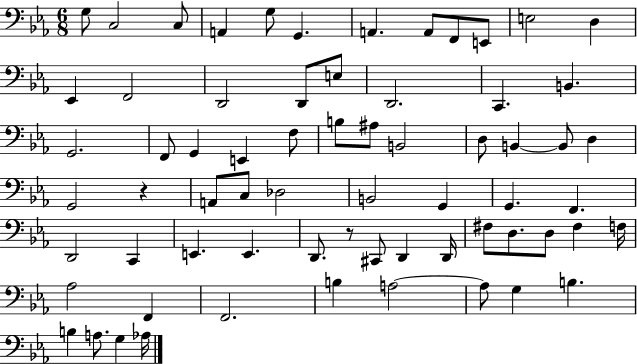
G3/e C3/h C3/e A2/q G3/e G2/q. A2/q. A2/e F2/e E2/e E3/h D3/q Eb2/q F2/h D2/h D2/e E3/e D2/h. C2/q. B2/q. G2/h. F2/e G2/q E2/q F3/e B3/e A#3/e B2/h D3/e B2/q B2/e D3/q G2/h R/q A2/e C3/e Db3/h B2/h G2/q G2/q. F2/q. D2/h C2/q E2/q. E2/q. D2/e. R/e C#2/e D2/q D2/s F#3/e D3/e. D3/e F#3/q F3/s Ab3/h F2/q F2/h. B3/q A3/h A3/e G3/q B3/q. B3/q A3/e. G3/q Ab3/s